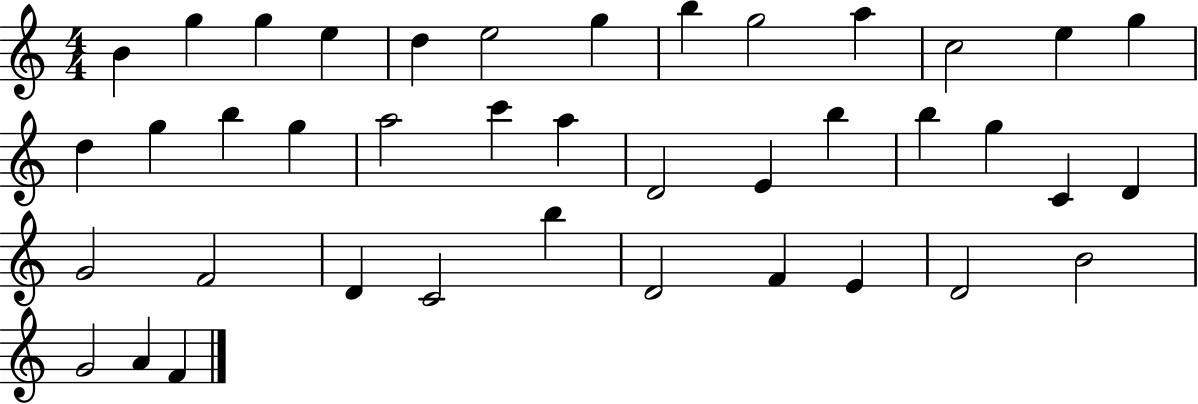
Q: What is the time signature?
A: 4/4